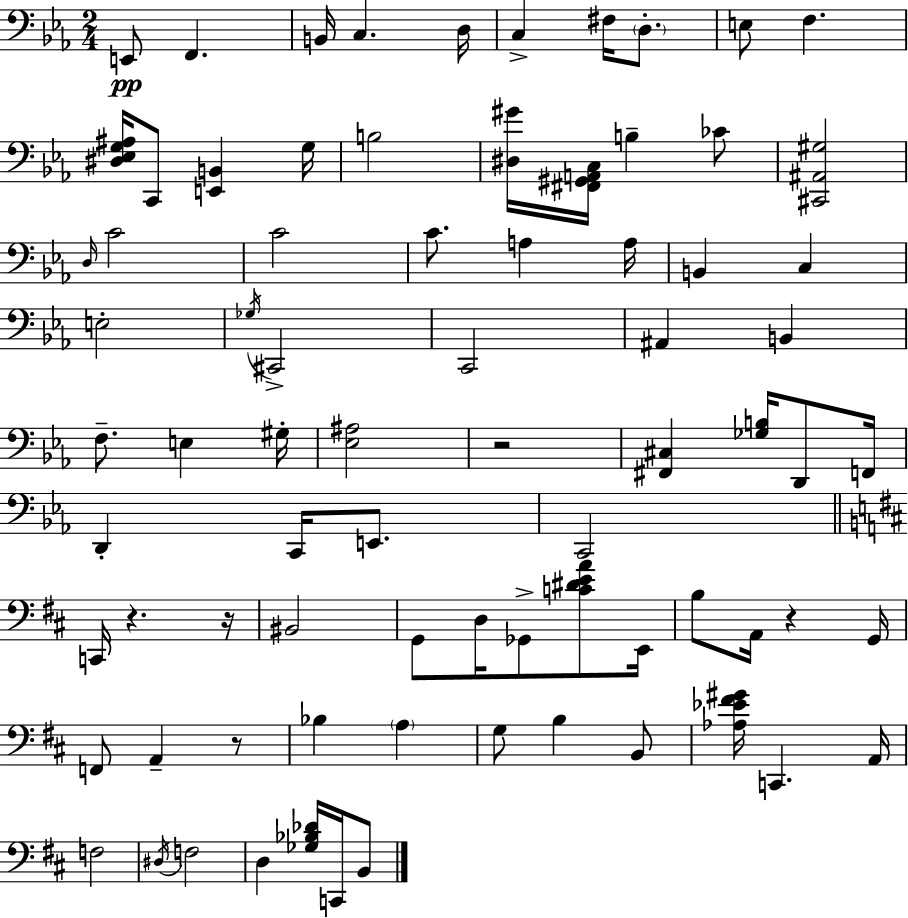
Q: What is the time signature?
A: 2/4